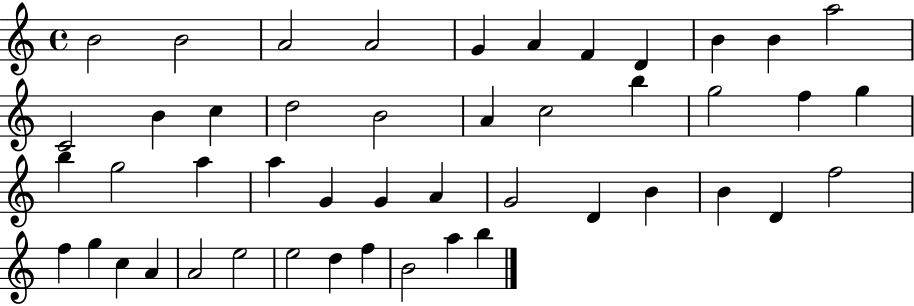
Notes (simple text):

B4/h B4/h A4/h A4/h G4/q A4/q F4/q D4/q B4/q B4/q A5/h C4/h B4/q C5/q D5/h B4/h A4/q C5/h B5/q G5/h F5/q G5/q B5/q G5/h A5/q A5/q G4/q G4/q A4/q G4/h D4/q B4/q B4/q D4/q F5/h F5/q G5/q C5/q A4/q A4/h E5/h E5/h D5/q F5/q B4/h A5/q B5/q